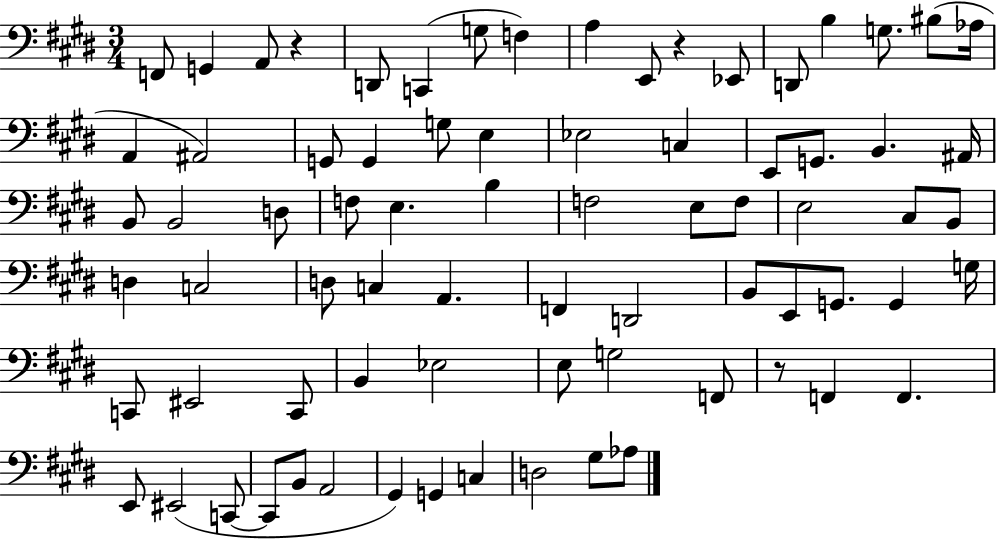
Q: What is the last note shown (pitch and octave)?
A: Ab3